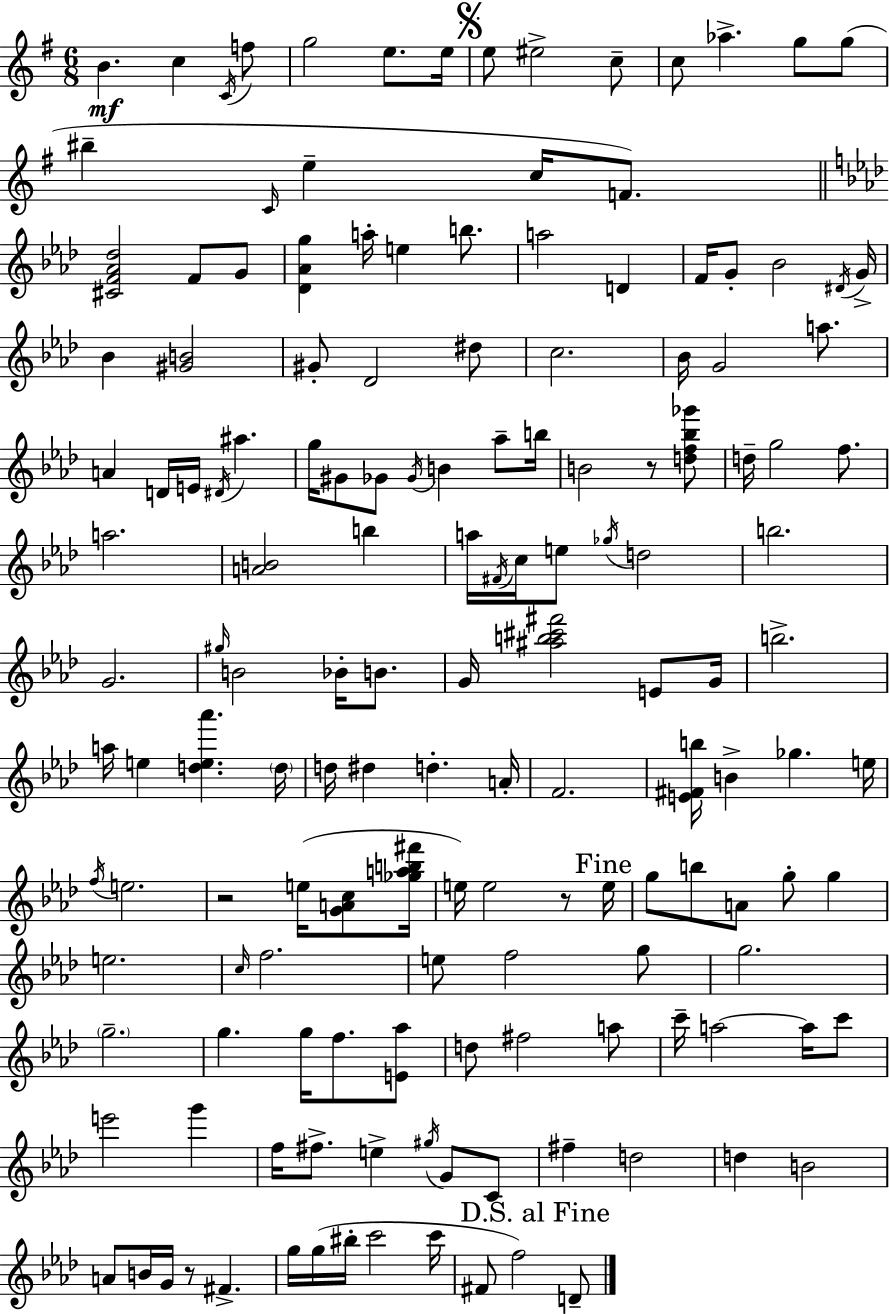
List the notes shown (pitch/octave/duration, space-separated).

B4/q. C5/q {C4/s} F5/e G5/h E5/e. E5/s E5/e E#5/h C5/e C5/e Ab5/q. G5/e G5/e B#5/q {C4/s} E5/q C5/s F4/e. [C#4,F4,Ab4,Db5]/h F4/e G4/e [Db4,Ab4,G5]/q A5/s E5/q B5/e. A5/h D4/q F4/s G4/e Bb4/h {D#4/s} G4/s Bb4/q [G#4,B4]/h G#4/e Db4/h D#5/e C5/h. Bb4/s G4/h A5/e. A4/q D4/s E4/s {D#4/s} A#5/q. G5/s G#4/e Gb4/e {Gb4/s} B4/q Ab5/e B5/s B4/h R/e [D5,F5,Bb5,Gb6]/e D5/s G5/h F5/e. A5/h. [A4,B4]/h B5/q A5/s {F#4/s} C5/s E5/e {Gb5/s} D5/h B5/h. G4/h. {G#5/s} B4/h Bb4/s B4/e. G4/s [A#5,B5,C#6,F#6]/h E4/e G4/s B5/h. A5/s E5/q [D5,E5,Ab6]/q. D5/s D5/s D#5/q D5/q. A4/s F4/h. [E4,F#4,B5]/s B4/q Gb5/q. E5/s {F5/s} E5/h. R/h E5/s [G4,A4,C5]/e [Gb5,A5,B5,F#6]/s E5/s E5/h R/e E5/s G5/e B5/e A4/e G5/e G5/q E5/h. {C5/s} F5/h. E5/e F5/h G5/e G5/h. G5/h. G5/q. G5/s F5/e. [E4,Ab5]/e D5/e F#5/h A5/e C6/s A5/h A5/s C6/e E6/h G6/q F5/s F#5/e. E5/q {G#5/s} G4/e C4/e F#5/q D5/h D5/q B4/h A4/e B4/s G4/s R/e F#4/q. G5/s G5/s B#5/s C6/h C6/s F#4/e F5/h D4/e